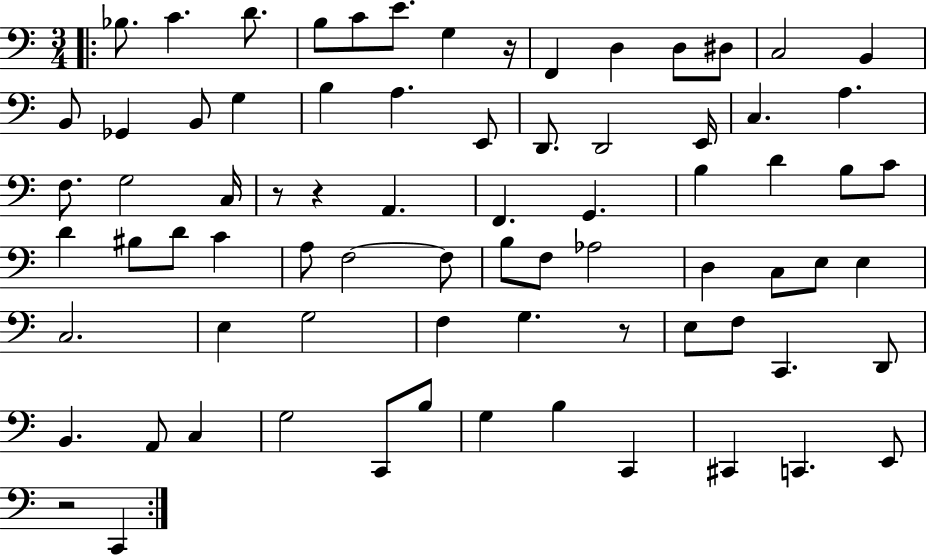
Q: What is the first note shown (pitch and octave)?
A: Bb3